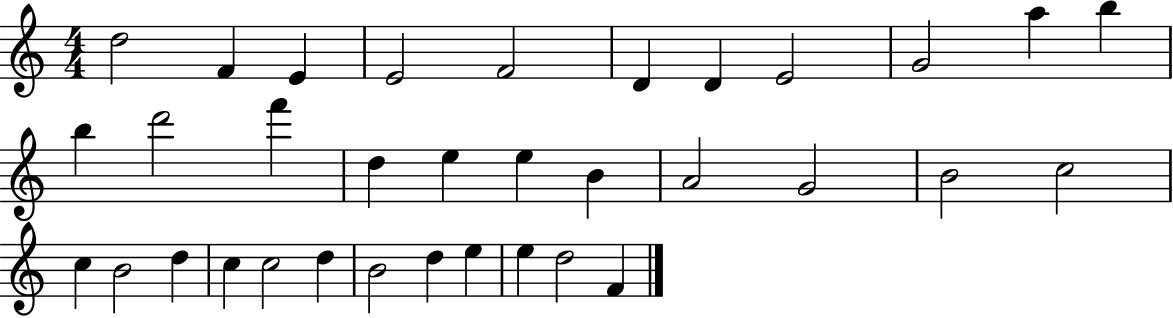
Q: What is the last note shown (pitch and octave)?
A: F4